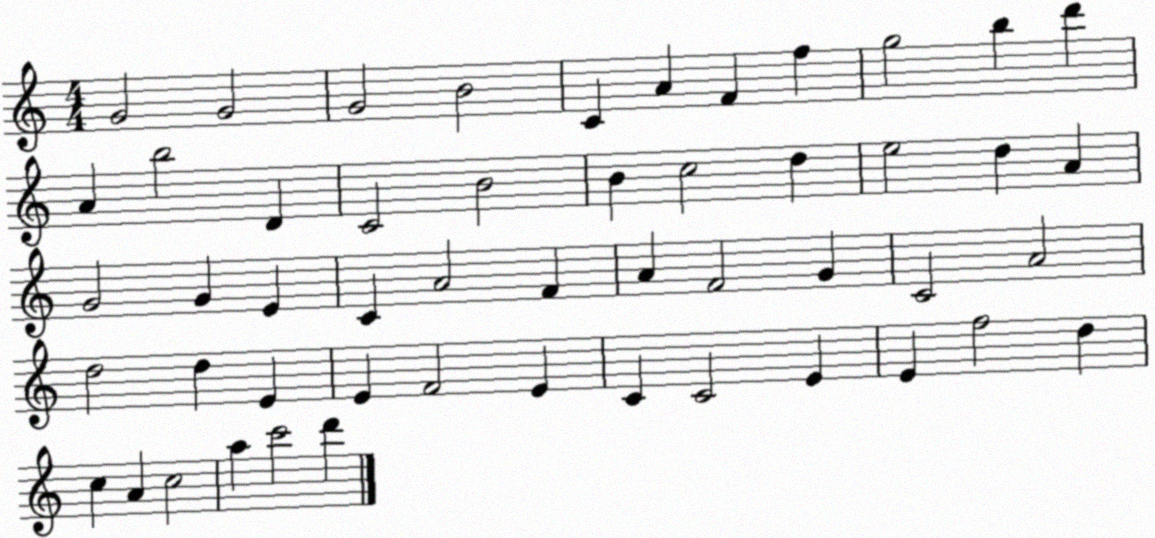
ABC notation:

X:1
T:
M:4/4
L:1/8
K:C
G4 G4 | G4 B4 | C2 A2 F2 f2 | g4 b2 d'2 |
A2 b4 D2 | C4 B4 | B2 c4 d2 | e4 d2 A2 |
G4 G2 E2 | C2 A4 F2 | A2 F4 G2 | C4 A4 |
d4 d2 E2 | E2 F4 E2 | C2 C4 E2 | E2 f4 d2 |
c2 A2 c4 | a2 c'4 d'2 |]